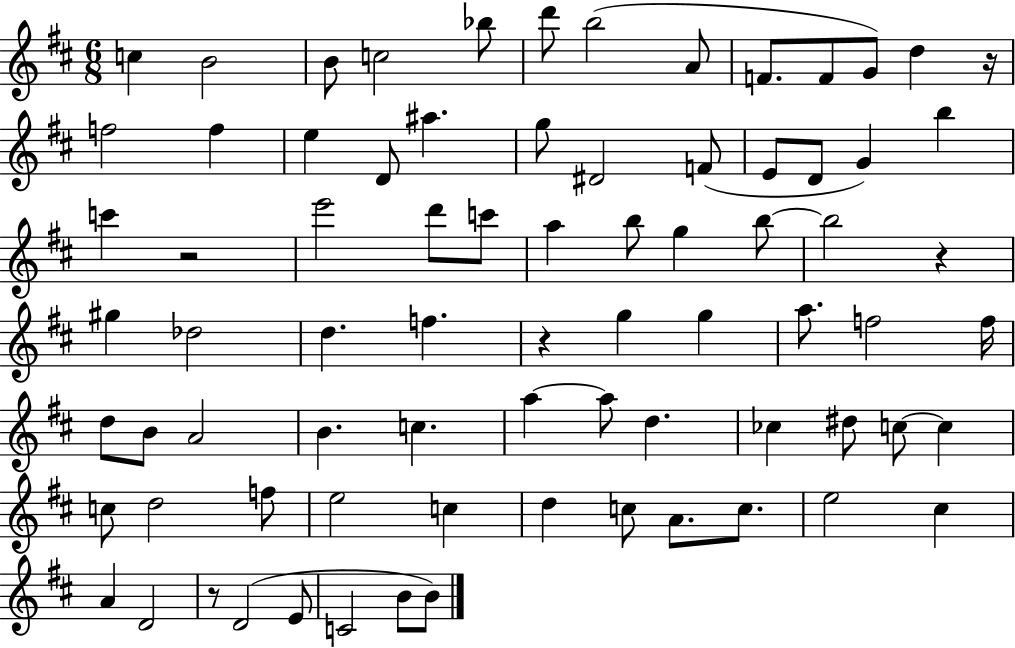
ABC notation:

X:1
T:
M:6/8
L:1/8
K:D
=c2 B4 | B =c4 _b | d' (b4 A | =F3/2 =F G) d2 z/2 |
=f4 =f2 | e2 D ^a3 | g ^D4 (=F | E D G2) b2 |
=c'2 z4 | e'4 d' =c' | a2 b g2 b- | b4 z2 |
^g2 _d4 | d3 =f3 | z2 g2 g2 | a3/2 =f4 =f/2 |
d B A4 | B3 =c3 | a2- a d3 | _c2 ^d =c- =c2 |
=c d4 =f | e4 =c2 | d2 =c A3/2 =c3/2 | e4 c2 |
A2 D4 | z (D4 E | =C4 B B) |]